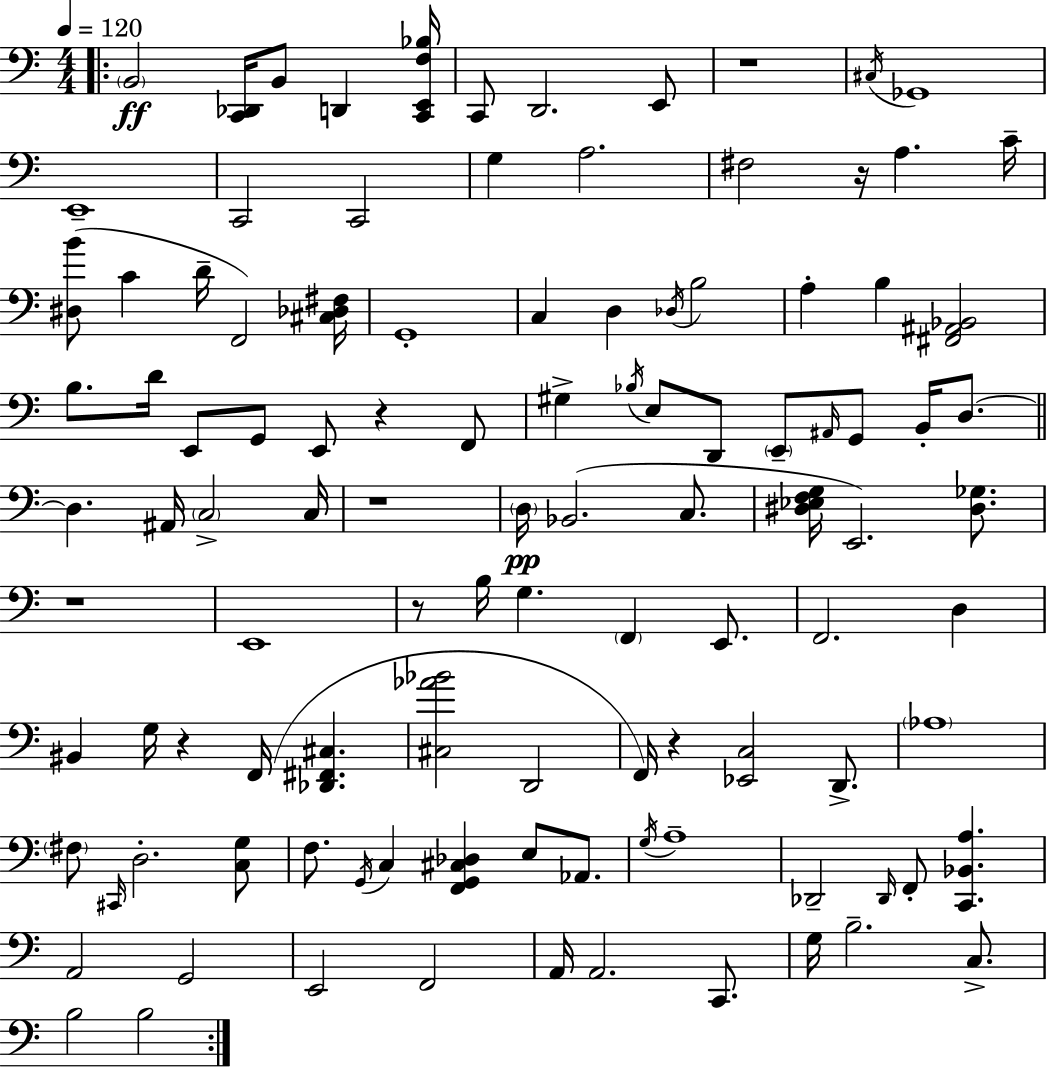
B2/h [C2,Db2]/s B2/e D2/q [C2,E2,F3,Bb3]/s C2/e D2/h. E2/e R/w {C#3/s} Gb2/w E2/w C2/h C2/h G3/q A3/h. F#3/h R/s A3/q. C4/s [D#3,B4]/e C4/q D4/s F2/h [C#3,Db3,F#3]/s G2/w C3/q D3/q {Db3/s} B3/h A3/q B3/q [F#2,A#2,Bb2]/h B3/e. D4/s E2/e G2/e E2/e R/q F2/e G#3/q {Bb3/s} E3/e D2/e E2/e {A#2/s} G2/e B2/s D3/e. D3/q. A#2/s C3/h C3/s R/w D3/s Bb2/h. C3/e. [D#3,Eb3,F3,G3]/s E2/h. [D#3,Gb3]/e. R/w E2/w R/e B3/s G3/q. F2/q E2/e. F2/h. D3/q B#2/q G3/s R/q F2/s [Db2,F#2,C#3]/q. [C#3,Ab4,Bb4]/h D2/h F2/s R/q [Eb2,C3]/h D2/e. Ab3/w F#3/e {C#2/s} D3/h. [C3,G3]/e F3/e. {G2/s} C3/q [F2,G2,C#3,Db3]/q E3/e Ab2/e. {G3/s} A3/w Db2/h {Db2/s} F2/e [C2,Bb2,A3]/q. A2/h G2/h E2/h F2/h A2/s A2/h. C2/e. G3/s B3/h. C3/e. B3/h B3/h